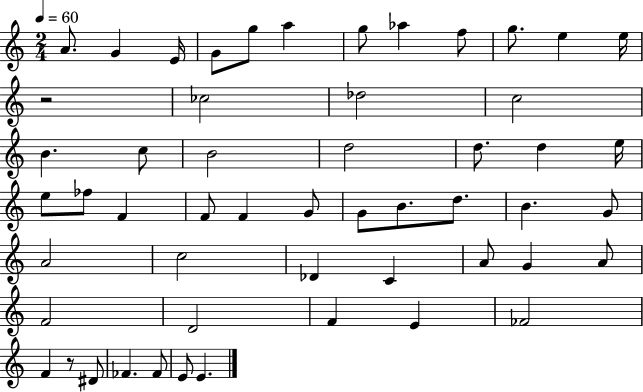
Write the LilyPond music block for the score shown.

{
  \clef treble
  \numericTimeSignature
  \time 2/4
  \key c \major
  \tempo 4 = 60
  a'8. g'4 e'16 | g'8 g''8 a''4 | g''8 aes''4 f''8 | g''8. e''4 e''16 | \break r2 | ces''2 | des''2 | c''2 | \break b'4. c''8 | b'2 | d''2 | d''8. d''4 e''16 | \break e''8 fes''8 f'4 | f'8 f'4 g'8 | g'8 b'8. d''8. | b'4. g'8 | \break a'2 | c''2 | des'4 c'4 | a'8 g'4 a'8 | \break f'2 | d'2 | f'4 e'4 | fes'2 | \break f'4 r8 dis'8 | fes'4. fes'8 | e'8 e'4. | \bar "|."
}